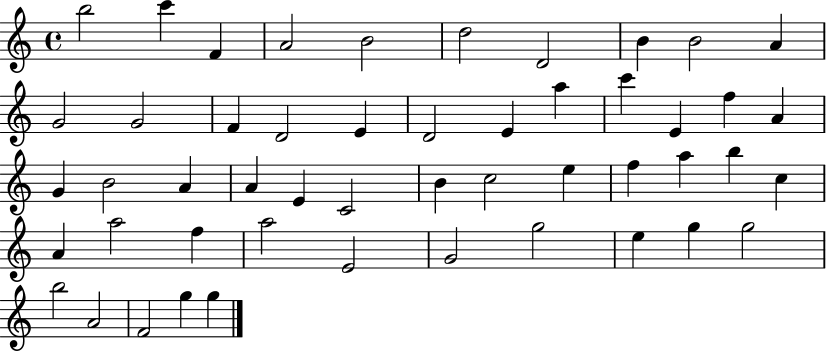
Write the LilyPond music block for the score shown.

{
  \clef treble
  \time 4/4
  \defaultTimeSignature
  \key c \major
  b''2 c'''4 f'4 | a'2 b'2 | d''2 d'2 | b'4 b'2 a'4 | \break g'2 g'2 | f'4 d'2 e'4 | d'2 e'4 a''4 | c'''4 e'4 f''4 a'4 | \break g'4 b'2 a'4 | a'4 e'4 c'2 | b'4 c''2 e''4 | f''4 a''4 b''4 c''4 | \break a'4 a''2 f''4 | a''2 e'2 | g'2 g''2 | e''4 g''4 g''2 | \break b''2 a'2 | f'2 g''4 g''4 | \bar "|."
}